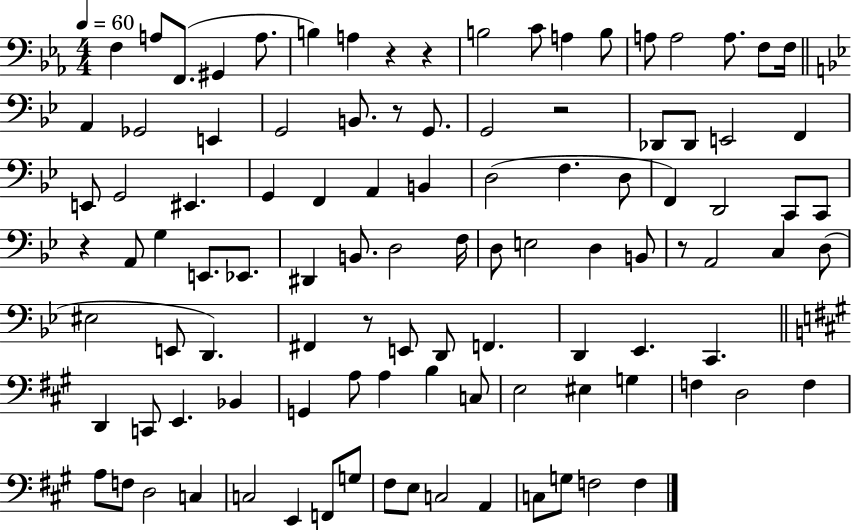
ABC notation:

X:1
T:
M:4/4
L:1/8
Q:1/4=60
K:Eb clef=bass
F,2 =A, (F,,3/2 ^G,,2 =A,3/2 | =B,2) =A,2 z2 z2 | =B,4 C =A,2 =B, | =A, =A,4 =A,3/2 F, F,/2 ||
K:Gm clef=bass
A,,2 _G,,4 =E,,2 | G,,4 =B,,3/2 z G,,3/2 | G,,4 z4 | _D,, _D,, =E,,4 F,,2 |
=E,, G,,4 ^E,,3 | G,,2 F,,2 A,,2 =B,,2 | (D,4 F,3 D, | F,,2) D,,4 C,, C,, |
z2 A,, G,2 =E,,3/2 _E,,3/2 | ^D,,2 =B,,3/2 =D,4 F,/2 | D, =E,4 D,2 =B,, | z A,,4 C,2 (D, |
^E,4 =E,, D,,3) | ^F,,2 z =E,, D,, =F,,3 | D,,2 E,,3 C,,3 ||
K:A clef=bass
D,,2 =C,, E,,3 _B,,2 | =G,,2 A, A,2 B,2 =C, | E,4 ^E,2 =G,2 | =F,2 D,4 =F,2 |
A, =F, D,4 =C,2 | =C,4 E,,2 =F,, =G, | F, E, =C,4 A,,2 | =C, =G, =F,4 =F,2 |]